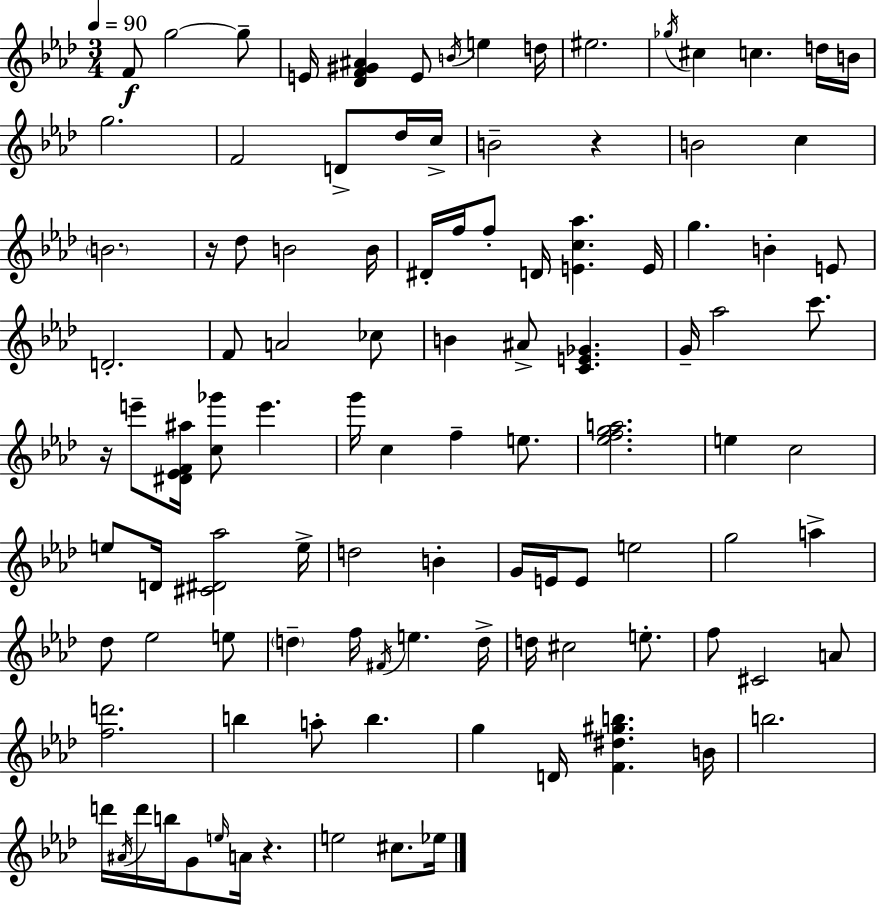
{
  \clef treble
  \numericTimeSignature
  \time 3/4
  \key f \minor
  \tempo 4 = 90
  f'8\f g''2~ g''8-- | e'16 <des' f' gis' ais'>4 e'8 \acciaccatura { b'16 } e''4 d''16 | eis''2. | \acciaccatura { ges''16 } cis''4 c''4. d''16 b'16 | \break g''2. | f'2 d'8-> des''16 c''16-> | b'2-- r4 | b'2 c''4 | \break \parenthesize b'2. | r16 des''8 b'2 b'16 | dis'16-. f''16 f''8-. d'16 <e' c'' aes''>4. e'16 | g''4. b'4-. e'8 | \break d'2.-. | f'8 a'2 ces''8 | b'4 ais'8-> <c' e' ges'>4. | g'16-- aes''2 c'''8. | \break r16 e'''8-- <dis' ees' f' ais''>16 <c'' ges'''>8 e'''4. | g'''16 c''4 f''4-- e''8. | <ees'' f'' g'' a''>2. | e''4 c''2 | \break e''8 d'16 <cis' dis' aes''>2 e''16-> | d''2 b'4-. | g'16 e'16 e'8 e''2 | g''2 a''4-> | \break des''8 ees''2 e''8 | \parenthesize d''4-- f''16 \acciaccatura { fis'16 } e''4. d''16-> | d''16 cis''2 e''8.-. | f''8 cis'2 a'8 | \break <f'' d'''>2. | b''4 a''8-. b''4. | g''4 d'16 <f' dis'' gis'' b''>4. b'16 | b''2. | \break d'''16 \acciaccatura { ais'16 } d'''16 b''16 g'8 \grace { e''16 } a'16 r4. | e''2 cis''8. ees''16 | \bar "|."
}